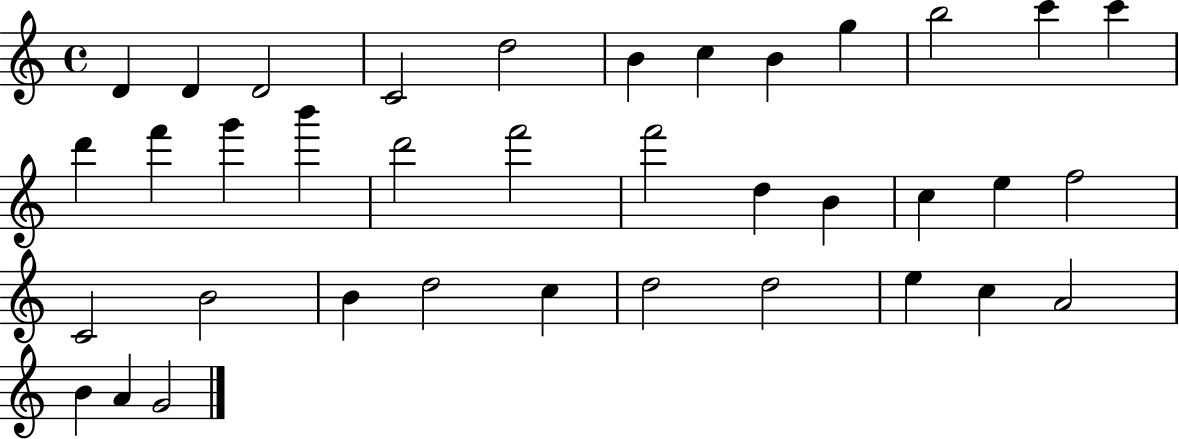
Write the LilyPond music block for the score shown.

{
  \clef treble
  \time 4/4
  \defaultTimeSignature
  \key c \major
  d'4 d'4 d'2 | c'2 d''2 | b'4 c''4 b'4 g''4 | b''2 c'''4 c'''4 | \break d'''4 f'''4 g'''4 b'''4 | d'''2 f'''2 | f'''2 d''4 b'4 | c''4 e''4 f''2 | \break c'2 b'2 | b'4 d''2 c''4 | d''2 d''2 | e''4 c''4 a'2 | \break b'4 a'4 g'2 | \bar "|."
}